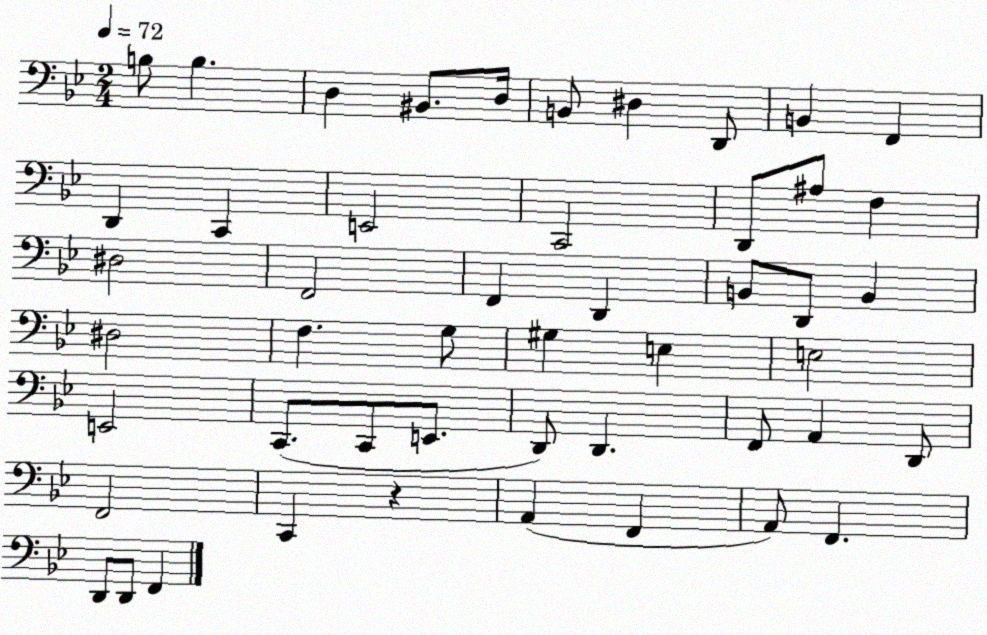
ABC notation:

X:1
T:
M:2/4
L:1/8
Q:1/4=72
K:Bb clef=bass
=B, =B,3 | D,2 ^B,,3/2 D,/2 | =B,, ^D,2 =D,, | =B,,2 F,,2 |
D,,2 C,,2 | =E,,4 | C,,4 | D,, ^A, F,2 |
^D,4 | F,,4 | F,,2 D,,2 | =B,, D,, =B,,2 |
^D,4 | F,3 G, | ^G,2 =E,2 | =E,4 |
=E,,4 | (C,,3/2 C,, =E,,3/2 | D,,) D,,3 | F,, A,,2 D,, |
F,,4 | C,,2 z2 | (A,,2 F,,2 | A,,) F,,3 |
D,, D,, F,,2 |]